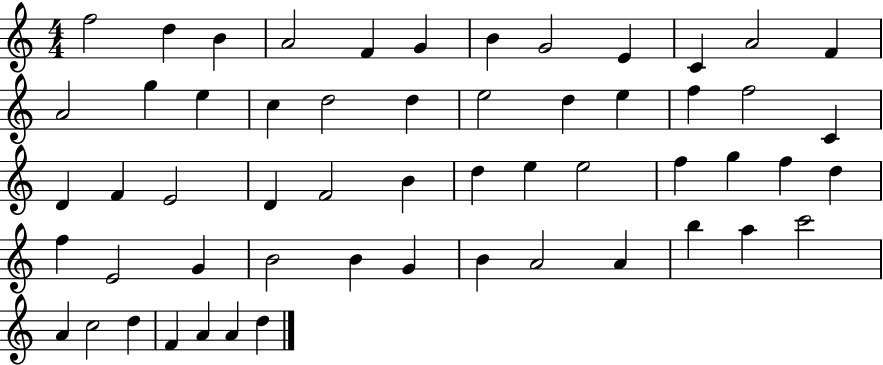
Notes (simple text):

F5/h D5/q B4/q A4/h F4/q G4/q B4/q G4/h E4/q C4/q A4/h F4/q A4/h G5/q E5/q C5/q D5/h D5/q E5/h D5/q E5/q F5/q F5/h C4/q D4/q F4/q E4/h D4/q F4/h B4/q D5/q E5/q E5/h F5/q G5/q F5/q D5/q F5/q E4/h G4/q B4/h B4/q G4/q B4/q A4/h A4/q B5/q A5/q C6/h A4/q C5/h D5/q F4/q A4/q A4/q D5/q